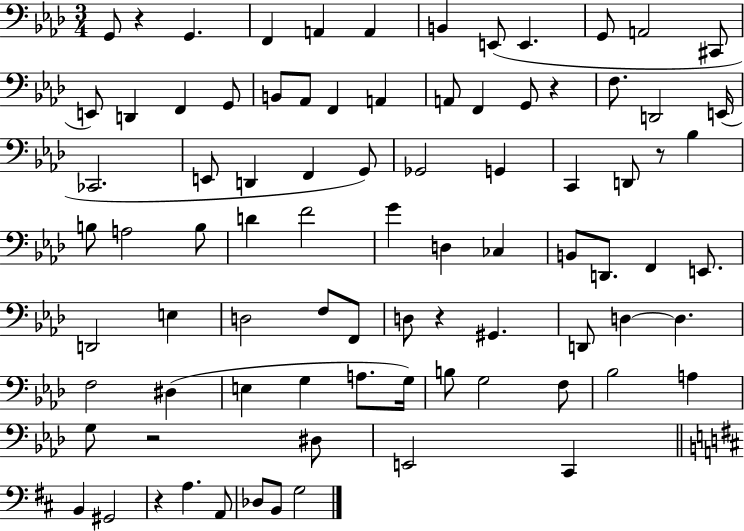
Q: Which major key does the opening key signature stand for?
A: Ab major